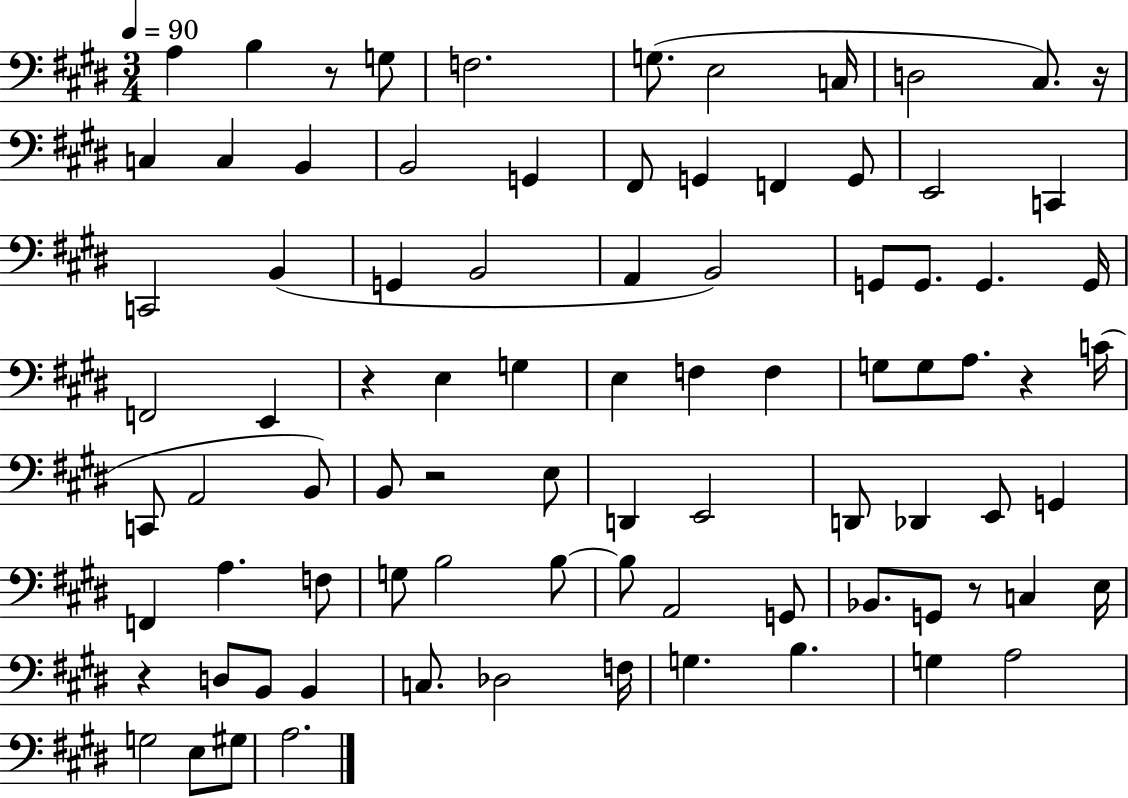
{
  \clef bass
  \numericTimeSignature
  \time 3/4
  \key e \major
  \tempo 4 = 90
  a4 b4 r8 g8 | f2. | g8.( e2 c16 | d2 cis8.) r16 | \break c4 c4 b,4 | b,2 g,4 | fis,8 g,4 f,4 g,8 | e,2 c,4 | \break c,2 b,4( | g,4 b,2 | a,4 b,2) | g,8 g,8. g,4. g,16 | \break f,2 e,4 | r4 e4 g4 | e4 f4 f4 | g8 g8 a8. r4 c'16( | \break c,8 a,2 b,8) | b,8 r2 e8 | d,4 e,2 | d,8 des,4 e,8 g,4 | \break f,4 a4. f8 | g8 b2 b8~ | b8 a,2 g,8 | bes,8. g,8 r8 c4 e16 | \break r4 d8 b,8 b,4 | c8. des2 f16 | g4. b4. | g4 a2 | \break g2 e8 gis8 | a2. | \bar "|."
}